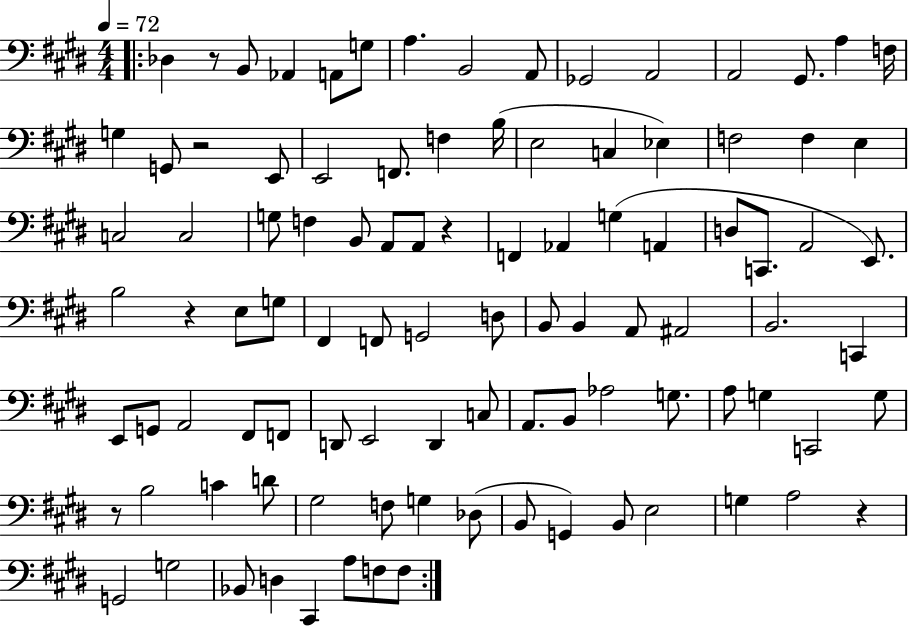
Db3/q R/e B2/e Ab2/q A2/e G3/e A3/q. B2/h A2/e Gb2/h A2/h A2/h G#2/e. A3/q F3/s G3/q G2/e R/h E2/e E2/h F2/e. F3/q B3/s E3/h C3/q Eb3/q F3/h F3/q E3/q C3/h C3/h G3/e F3/q B2/e A2/e A2/e R/q F2/q Ab2/q G3/q A2/q D3/e C2/e. A2/h E2/e. B3/h R/q E3/e G3/e F#2/q F2/e G2/h D3/e B2/e B2/q A2/e A#2/h B2/h. C2/q E2/e G2/e A2/h F#2/e F2/e D2/e E2/h D2/q C3/e A2/e. B2/e Ab3/h G3/e. A3/e G3/q C2/h G3/e R/e B3/h C4/q D4/e G#3/h F3/e G3/q Db3/e B2/e G2/q B2/e E3/h G3/q A3/h R/q G2/h G3/h Bb2/e D3/q C#2/q A3/e F3/e F3/e